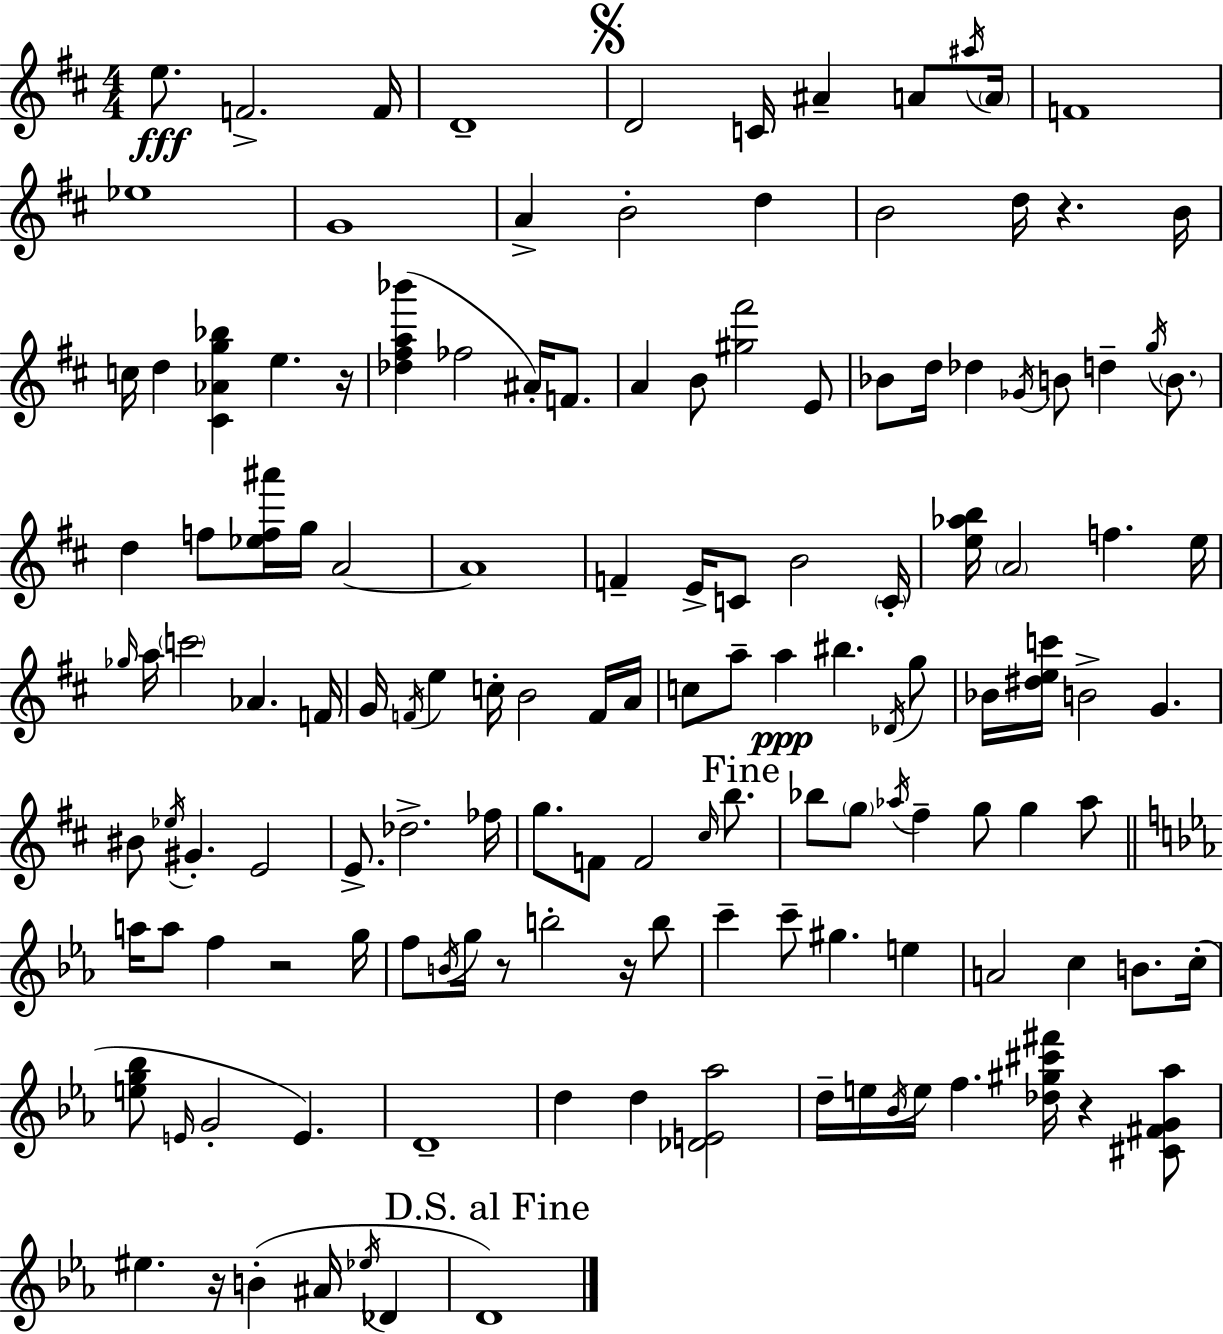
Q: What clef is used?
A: treble